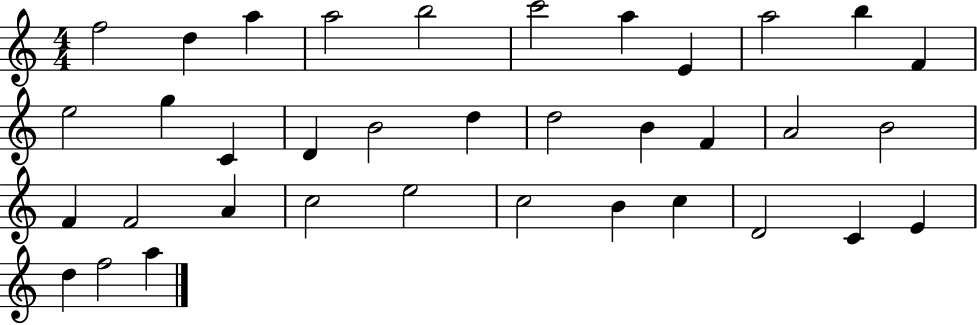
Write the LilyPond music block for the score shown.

{
  \clef treble
  \numericTimeSignature
  \time 4/4
  \key c \major
  f''2 d''4 a''4 | a''2 b''2 | c'''2 a''4 e'4 | a''2 b''4 f'4 | \break e''2 g''4 c'4 | d'4 b'2 d''4 | d''2 b'4 f'4 | a'2 b'2 | \break f'4 f'2 a'4 | c''2 e''2 | c''2 b'4 c''4 | d'2 c'4 e'4 | \break d''4 f''2 a''4 | \bar "|."
}